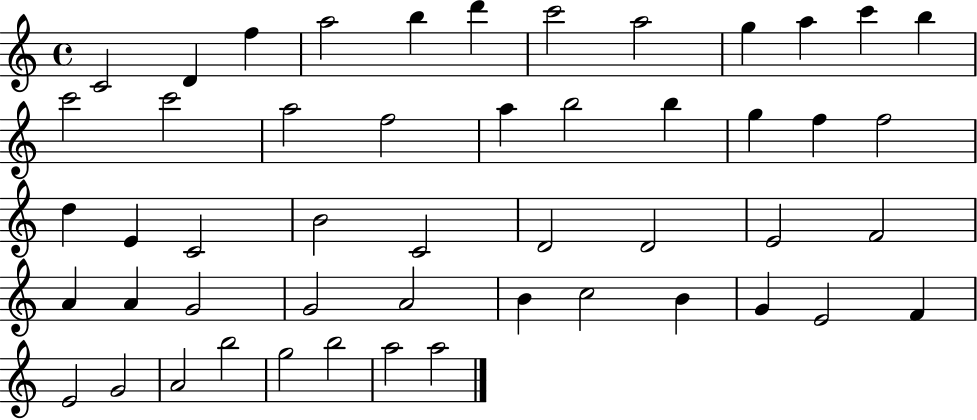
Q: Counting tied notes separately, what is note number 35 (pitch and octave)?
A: G4